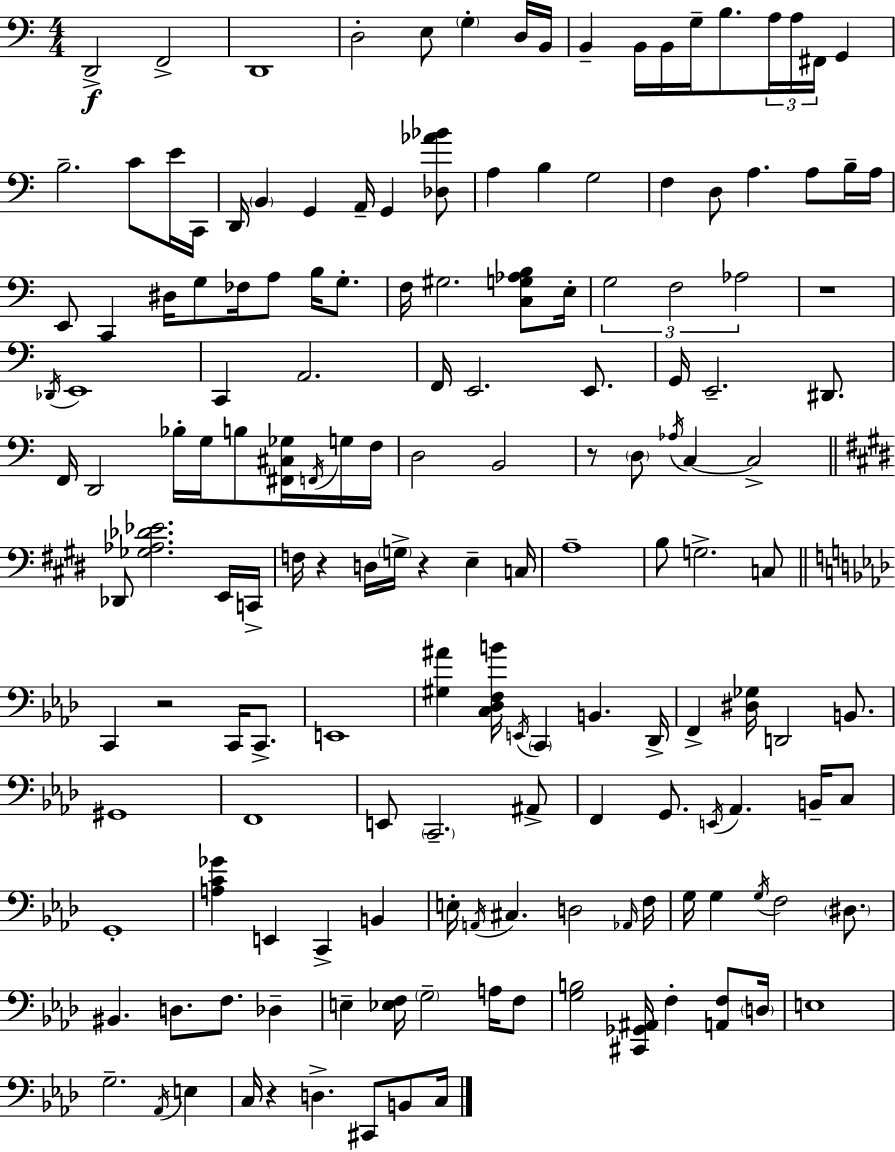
{
  \clef bass
  \numericTimeSignature
  \time 4/4
  \key a \minor
  d,2->\f f,2-> | d,1 | d2-. e8 \parenthesize g4-. d16 b,16 | b,4-- b,16 b,16 g16-- b8. \tuplet 3/2 { a16 a16 fis,16 } g,4 | \break b2.-- c'8 e'16 c,16 | d,16 \parenthesize b,4 g,4 a,16-- g,4 <des aes' bes'>8 | a4 b4 g2 | f4 d8 a4. a8 b16-- a16 | \break e,8 c,4 dis16 g8 fes16 a8 b16 g8.-. | f16 gis2. <c g aes b>8 e16-. | \tuplet 3/2 { g2 f2 aes2 } | r1 | \break \acciaccatura { des,16 } e,1 | c,4 a,2. | f,16 e,2. e,8. | g,16 e,2.-- dis,8. | \break f,16 d,2 bes16-. g16 b8 <fis, cis ges>16 \acciaccatura { f,16 } g16 f16 | d2 b,2 | r8 \parenthesize d8 \acciaccatura { aes16 } c4~ c2-> | \bar "||" \break \key e \major des,8 <ges aes des' ees'>2. e,16 c,16-> | f16 r4 d16 \parenthesize g16-> r4 e4-- c16 | a1-- | b8 g2.-> c8 | \break \bar "||" \break \key aes \major c,4 r2 c,16 c,8.-> | e,1 | <gis ais'>4 <c des f b'>16 \acciaccatura { e,16 } \parenthesize c,4 b,4. des,16-> | f,4-> <dis ges>16 d,2 b,8. | \break gis,1 | f,1 | e,8 \parenthesize c,2.-- ais,8-> | f,4 g,8. \acciaccatura { e,16 } aes,4. b,16-- c8 | \break g,1-. | <a c' ges'>4 e,4 c,4-> b,4 | e16-. \acciaccatura { a,16 } cis4. d2 \grace { aes,16 } f16 | g16 g4 \acciaccatura { g16 } f2 \parenthesize dis8. | \break bis,4. d8. f8. des4-- | e4-- <ees f>16 \parenthesize g2-- a16 f8 | <g b>2 <cis, ges, ais,>16 f4-. <a, f>8 \parenthesize d16 | e1 | \break g2.-- \acciaccatura { aes,16 } e4 | c16 r4 d4.-> cis,8 b,8 c16 | \bar "|."
}